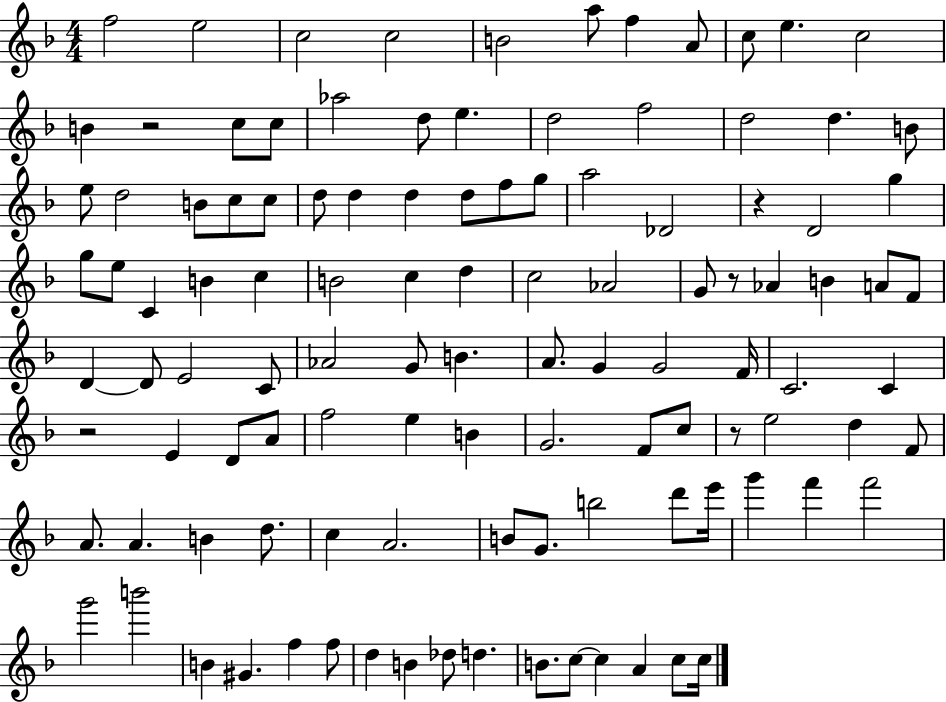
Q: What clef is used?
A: treble